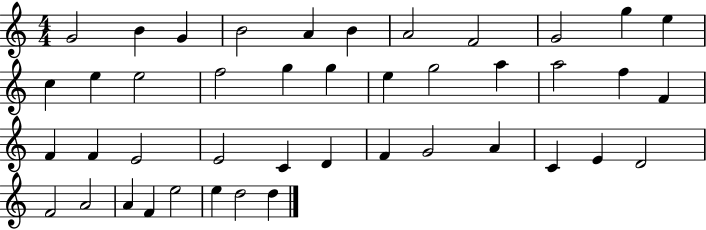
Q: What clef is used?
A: treble